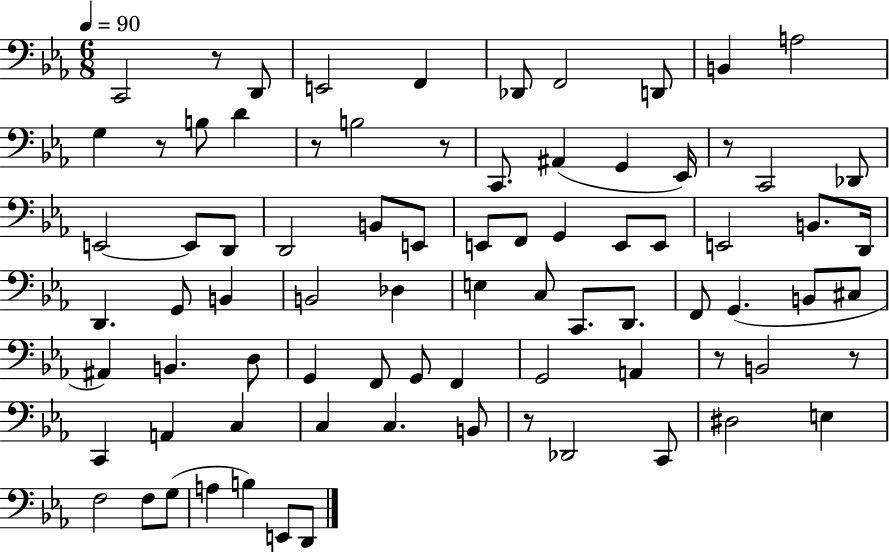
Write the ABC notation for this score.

X:1
T:
M:6/8
L:1/8
Q:1/4=90
K:Eb clef=bass
C,,4 z D,, | =E,,4 F,,2 | _D,, F,,4 =D,, | =B,,2 =A,4 |
G,2 z =B, D2 | z =B,4 z | C,,3/2 (^A,,2 G,,2 E,,/2) | z C,,4 _D,, |
=E,,4- =E,, D,, | D,,4 =B,, =E,, | =E,, F,, G,,2 =E,, =E,, | =E,,4 =B,,3/2 D,,/2 |
D,,3 G,, =B,,2 | =B,,4 _D,2 | =E,2 C, C,,3/2 D,,3/2 | F,, (G,,3 =B,, ^C, |
^A,,2) =B,,3 D, | G,,2 F,, G,, F,,2 | G,,4 =A,,2 | z =B,,4 z |
C,,2 =A,,2 C,2 | C,2 C,3 =B,, | z _D,,4 C,, | ^D,4 =E,2 |
F,4 F, (G, | =A,2 =B,2) =E,, D,, |]